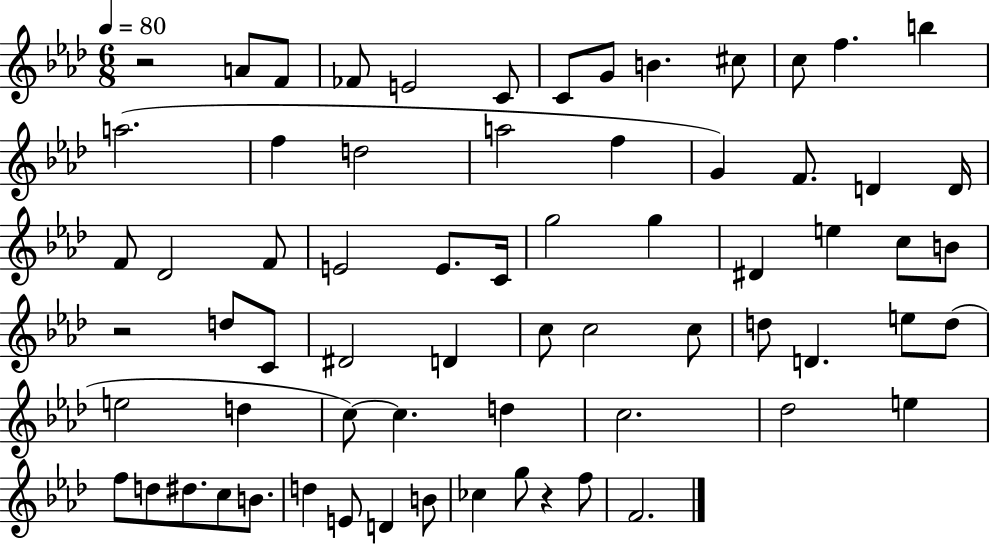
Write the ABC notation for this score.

X:1
T:
M:6/8
L:1/8
Q:1/4=80
K:Ab
z4 =A F | _F =E4 C | C G =B3 ^c | c f3 =b2 |
(=a6 | f2 =d4 | =a4 f2 | G2) F3/2 =D2 =D/2 |
F D4 F | =E4 =E3/2 C/2 | g4 g2 | ^D2 =e2 c =B |
z4 =d C | ^D4 =D2 | c c4 c | =d =D3 =e (=d |
=e4 =d2 | c-) c3 =d2 | c6 | d4 =e2 |
f =d ^d3/2 c =B3/2 | =d2 =E =D2 =B | _c2 g z2 f | F6 |]